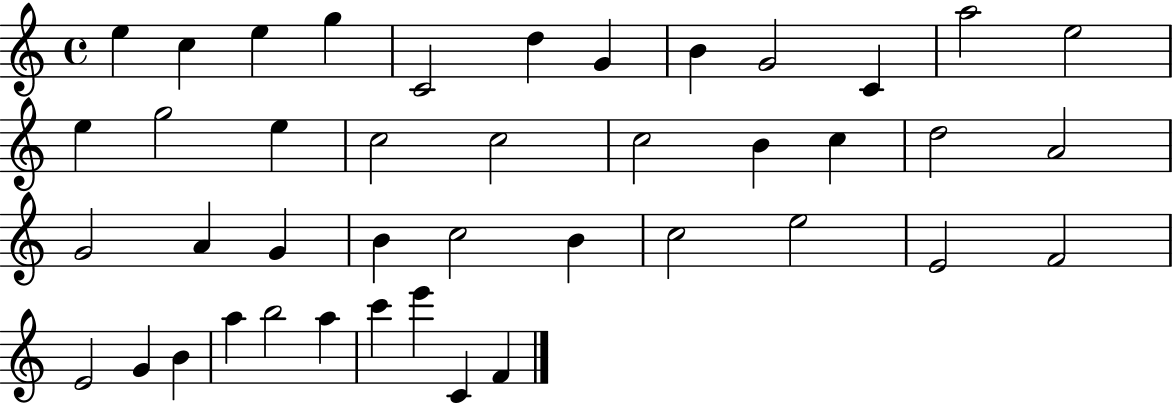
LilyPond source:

{
  \clef treble
  \time 4/4
  \defaultTimeSignature
  \key c \major
  e''4 c''4 e''4 g''4 | c'2 d''4 g'4 | b'4 g'2 c'4 | a''2 e''2 | \break e''4 g''2 e''4 | c''2 c''2 | c''2 b'4 c''4 | d''2 a'2 | \break g'2 a'4 g'4 | b'4 c''2 b'4 | c''2 e''2 | e'2 f'2 | \break e'2 g'4 b'4 | a''4 b''2 a''4 | c'''4 e'''4 c'4 f'4 | \bar "|."
}